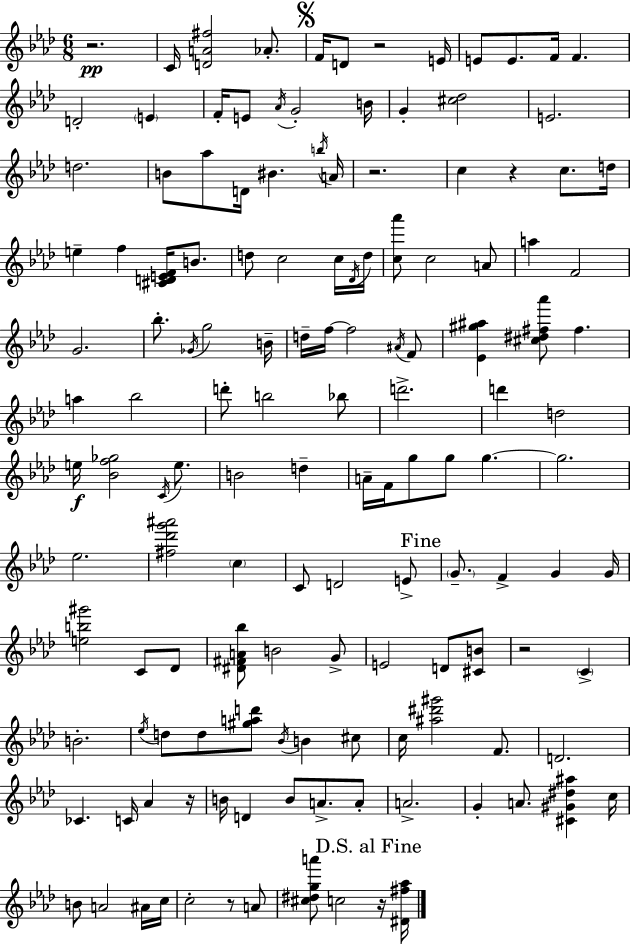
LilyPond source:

{
  \clef treble
  \numericTimeSignature
  \time 6/8
  \key f \minor
  r2.\pp | c'16 <d' a' fis''>2 aes'8.-. | \mark \markup { \musicglyph "scripts.segno" } f'16 d'8 r2 e'16 | e'8 e'8. f'16 f'4. | \break d'2-. \parenthesize e'4 | f'16-. e'8 \acciaccatura { aes'16 } g'2-. b'16 | g'4-. <cis'' des''>2 | e'2. | \break d''2. | b'8 aes''8 d'16 bis'4. \acciaccatura { b''16 } a'16 | r2. | c''4 r4 c''8. d''16 | \break e''4-- f''4 <cis' d' e' f'>16 b'8. | d''8 c''2 c''16 \acciaccatura { des'16 } d''16 | <c'' aes'''>8 c''2 a'8 | a''4 f'2 | \break g'2. | bes''8.-. \acciaccatura { ges'16 } g''2 b'16-- | d''16-- f''16~ f''2 \acciaccatura { ais'16 } f'8 | <ees' gis'' ais''>4 <cis'' dis'' fis'' aes'''>8 fis''4. | \break a''4 bes''2 | d'''8-. b''2 bes''8 | d'''2.-> | d'''4 d''2 | \break e''16\f <bes' f'' ges''>2 \acciaccatura { c'16 } e''8. | b'2 d''4-- | a'16-- f'16 g''8 g''8 g''4.~ | g''2. | \break ees''2. | <fis'' des''' g''' ais'''>2 \parenthesize c''4 | c'8 d'2 e'8-> | \once \override Score.RehearsalMark.break-visibility = #begin-of-line-invisible \once \override Score.RehearsalMark.self-alignment-X = #RIGHT \mark "Fine" \parenthesize g'8.-- f'4-> g'4 g'16 | \break <e'' b'' gis'''>2 c'8 des'8 | <dis' fis' a' bes''>8 b'2 g'8-> | e'2 d'8 <cis' b'>8 | r2 \parenthesize c'4-> | \break b'2.-. | \acciaccatura { ees''16 } d''8 d''8 <gis'' a'' d'''>8 \acciaccatura { bes'16 } b'4 cis''8 | c''16 <ais'' dis''' gis'''>2 f'8. | d'2. | \break ces'4. c'16 aes'4 r16 | b'16 d'4 b'8 a'8.-> a'8-. | a'2.-> | g'4-. a'8. <cis' gis' dis'' ais''>4 c''16 | \break b'8 a'2 ais'16 c''16 | c''2-. r8 a'8 | <cis'' dis'' g'' a'''>8 c''2 r16 <dis' fis'' aes''>16 | \once \override Score.RehearsalMark.break-visibility = #begin-of-line-invisible \once \override Score.RehearsalMark.self-alignment-X = #RIGHT \mark "D.S. al Fine" \bar "|."
}